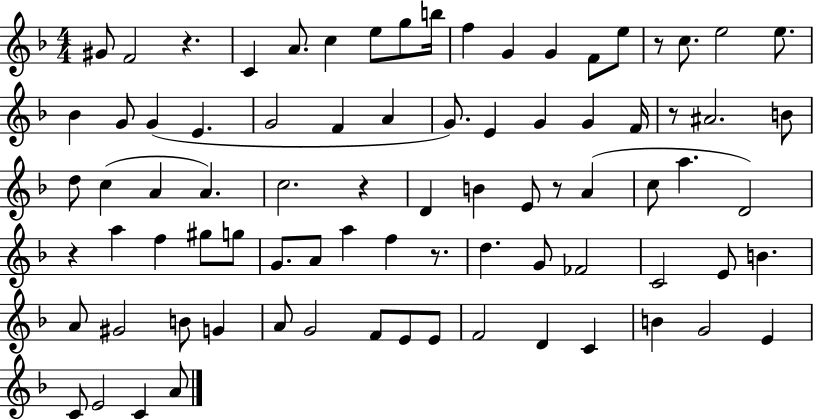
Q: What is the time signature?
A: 4/4